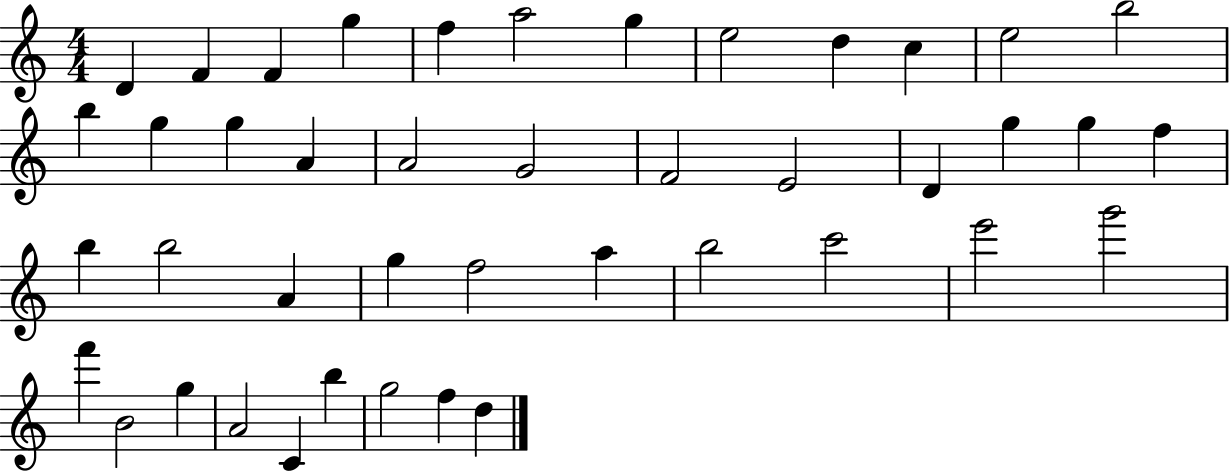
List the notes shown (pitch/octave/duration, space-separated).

D4/q F4/q F4/q G5/q F5/q A5/h G5/q E5/h D5/q C5/q E5/h B5/h B5/q G5/q G5/q A4/q A4/h G4/h F4/h E4/h D4/q G5/q G5/q F5/q B5/q B5/h A4/q G5/q F5/h A5/q B5/h C6/h E6/h G6/h F6/q B4/h G5/q A4/h C4/q B5/q G5/h F5/q D5/q